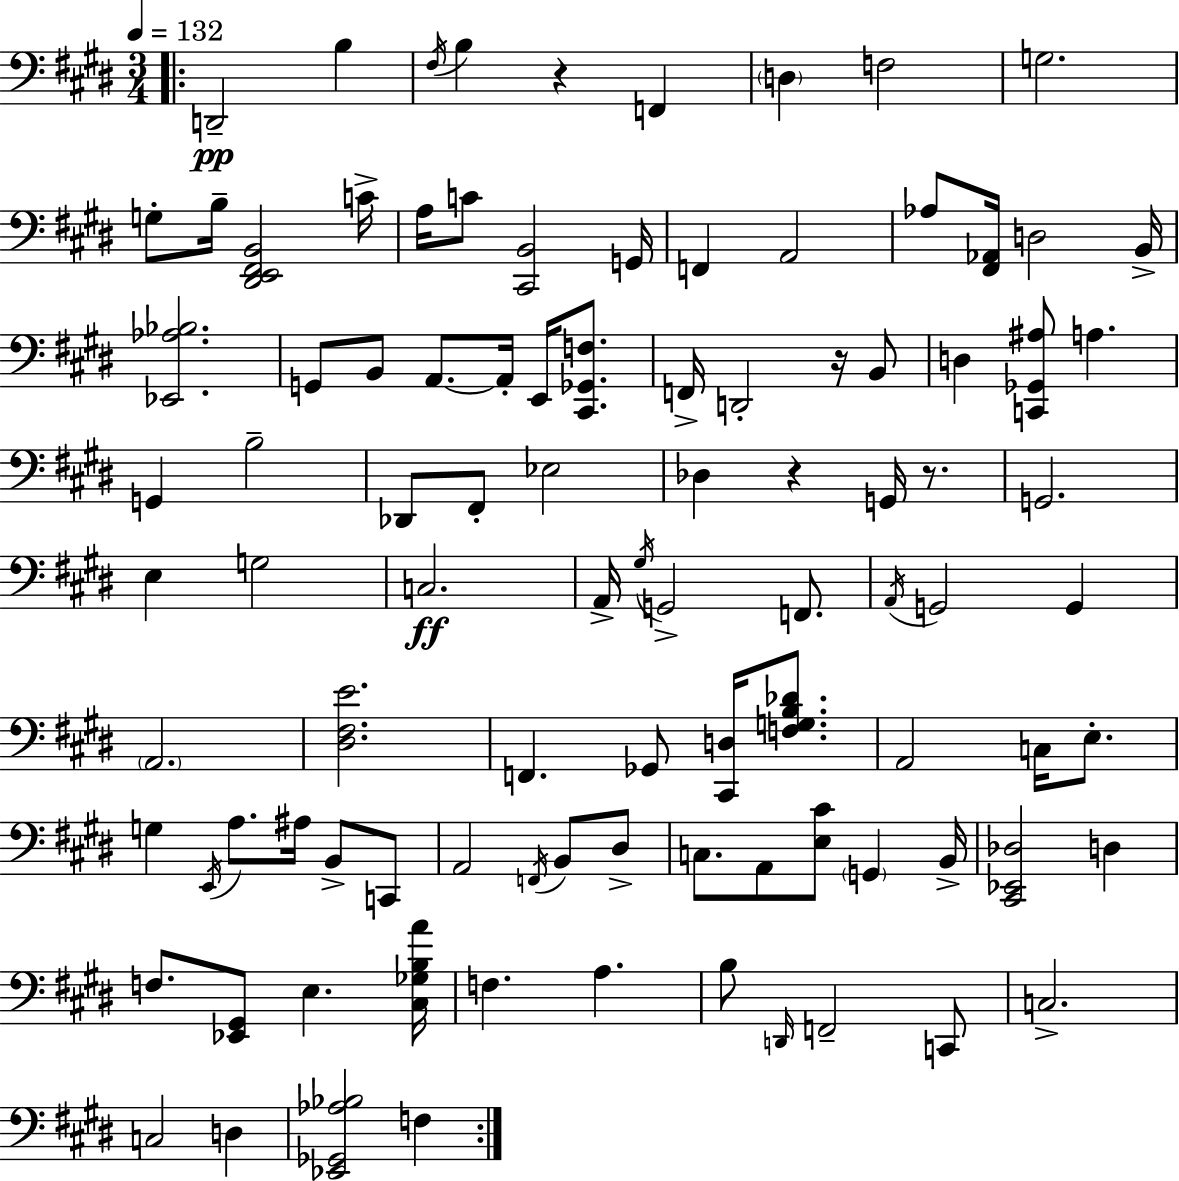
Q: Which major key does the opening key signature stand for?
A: E major